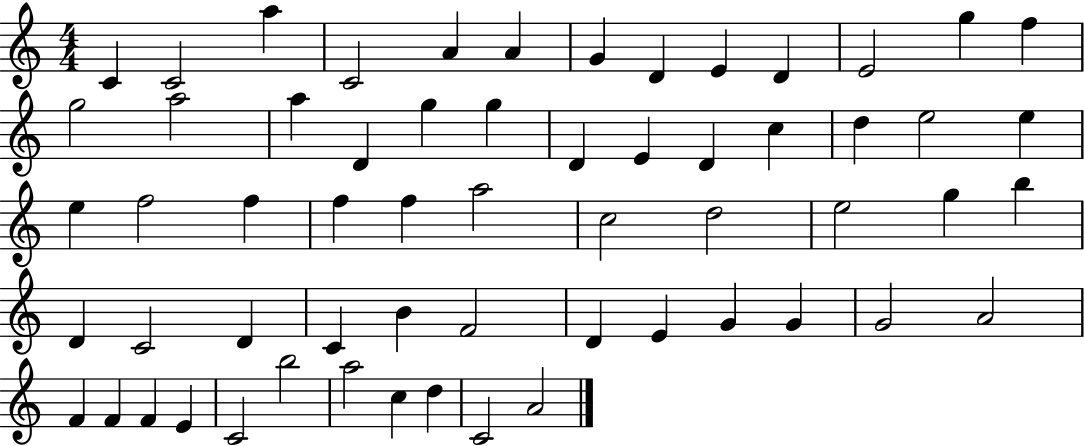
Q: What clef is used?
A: treble